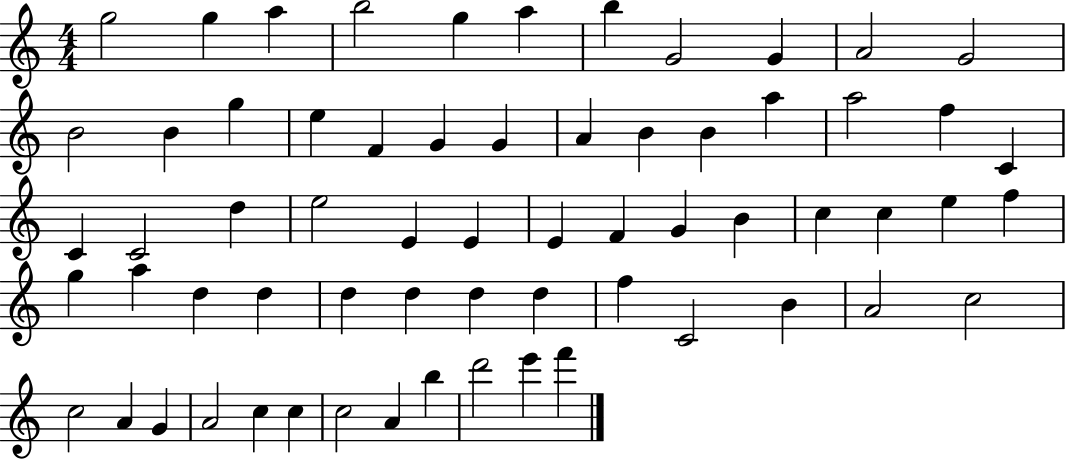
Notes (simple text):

G5/h G5/q A5/q B5/h G5/q A5/q B5/q G4/h G4/q A4/h G4/h B4/h B4/q G5/q E5/q F4/q G4/q G4/q A4/q B4/q B4/q A5/q A5/h F5/q C4/q C4/q C4/h D5/q E5/h E4/q E4/q E4/q F4/q G4/q B4/q C5/q C5/q E5/q F5/q G5/q A5/q D5/q D5/q D5/q D5/q D5/q D5/q F5/q C4/h B4/q A4/h C5/h C5/h A4/q G4/q A4/h C5/q C5/q C5/h A4/q B5/q D6/h E6/q F6/q